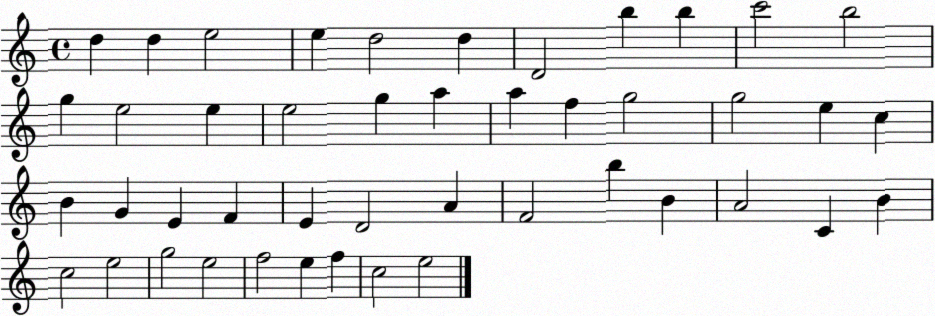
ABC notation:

X:1
T:
M:C
L:1/8
K:C
d2 d2 e4 | e2 d4 d2 | D4 b2 b2 | c'4 b4 |
g2 e4 e2 | e4 g2 a2 | a2 f2 g4 | g4 e2 c2 |
B2 G2 E2 F2 | E2 D4 A2 | F4 b2 B2 | A4 C2 B2 |
c4 e4 | g4 e4 | f4 e2 f2 | c4 e4 |]